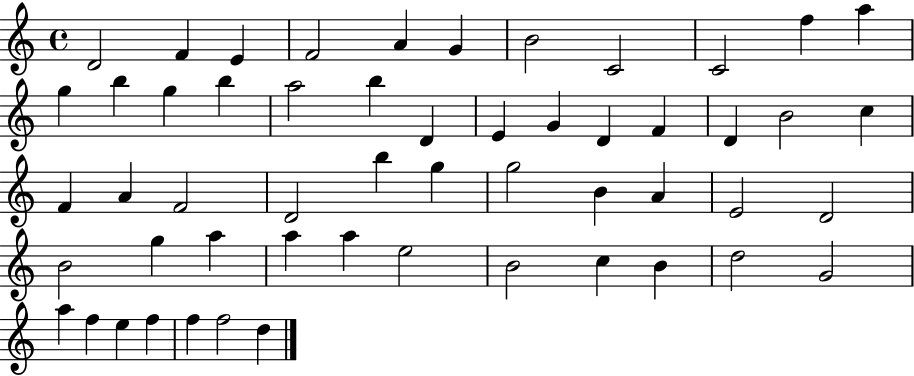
D4/h F4/q E4/q F4/h A4/q G4/q B4/h C4/h C4/h F5/q A5/q G5/q B5/q G5/q B5/q A5/h B5/q D4/q E4/q G4/q D4/q F4/q D4/q B4/h C5/q F4/q A4/q F4/h D4/h B5/q G5/q G5/h B4/q A4/q E4/h D4/h B4/h G5/q A5/q A5/q A5/q E5/h B4/h C5/q B4/q D5/h G4/h A5/q F5/q E5/q F5/q F5/q F5/h D5/q